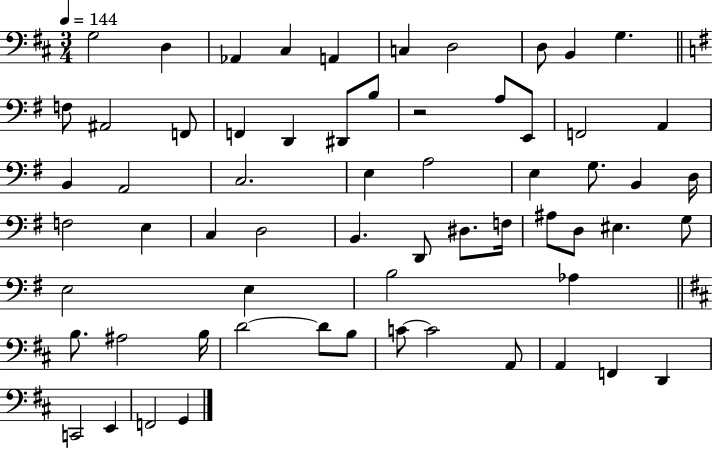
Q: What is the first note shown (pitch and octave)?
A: G3